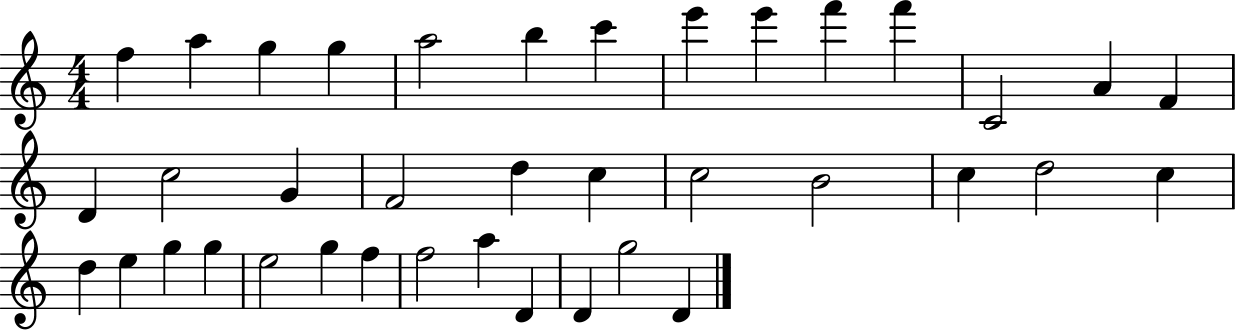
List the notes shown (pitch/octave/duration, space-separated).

F5/q A5/q G5/q G5/q A5/h B5/q C6/q E6/q E6/q F6/q F6/q C4/h A4/q F4/q D4/q C5/h G4/q F4/h D5/q C5/q C5/h B4/h C5/q D5/h C5/q D5/q E5/q G5/q G5/q E5/h G5/q F5/q F5/h A5/q D4/q D4/q G5/h D4/q